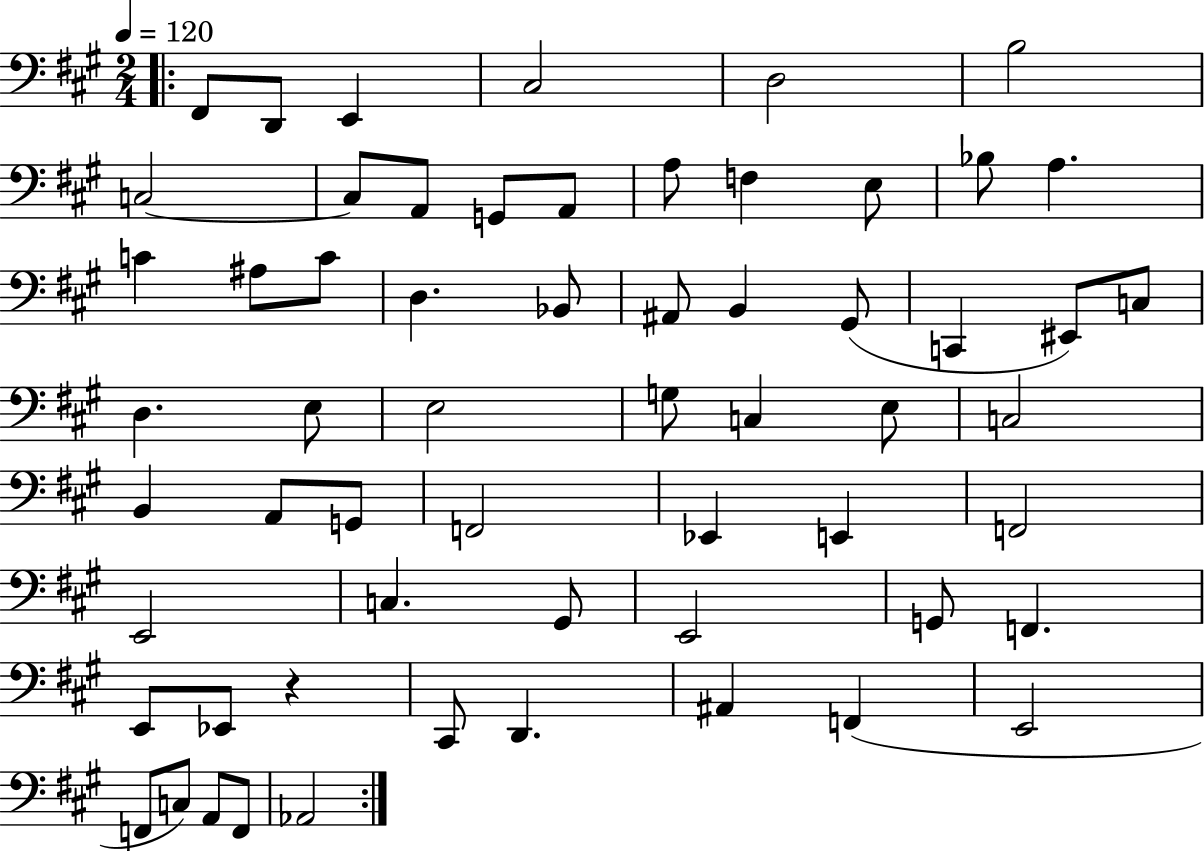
F#2/e D2/e E2/q C#3/h D3/h B3/h C3/h C3/e A2/e G2/e A2/e A3/e F3/q E3/e Bb3/e A3/q. C4/q A#3/e C4/e D3/q. Bb2/e A#2/e B2/q G#2/e C2/q E#2/e C3/e D3/q. E3/e E3/h G3/e C3/q E3/e C3/h B2/q A2/e G2/e F2/h Eb2/q E2/q F2/h E2/h C3/q. G#2/e E2/h G2/e F2/q. E2/e Eb2/e R/q C#2/e D2/q. A#2/q F2/q E2/h F2/e C3/e A2/e F2/e Ab2/h